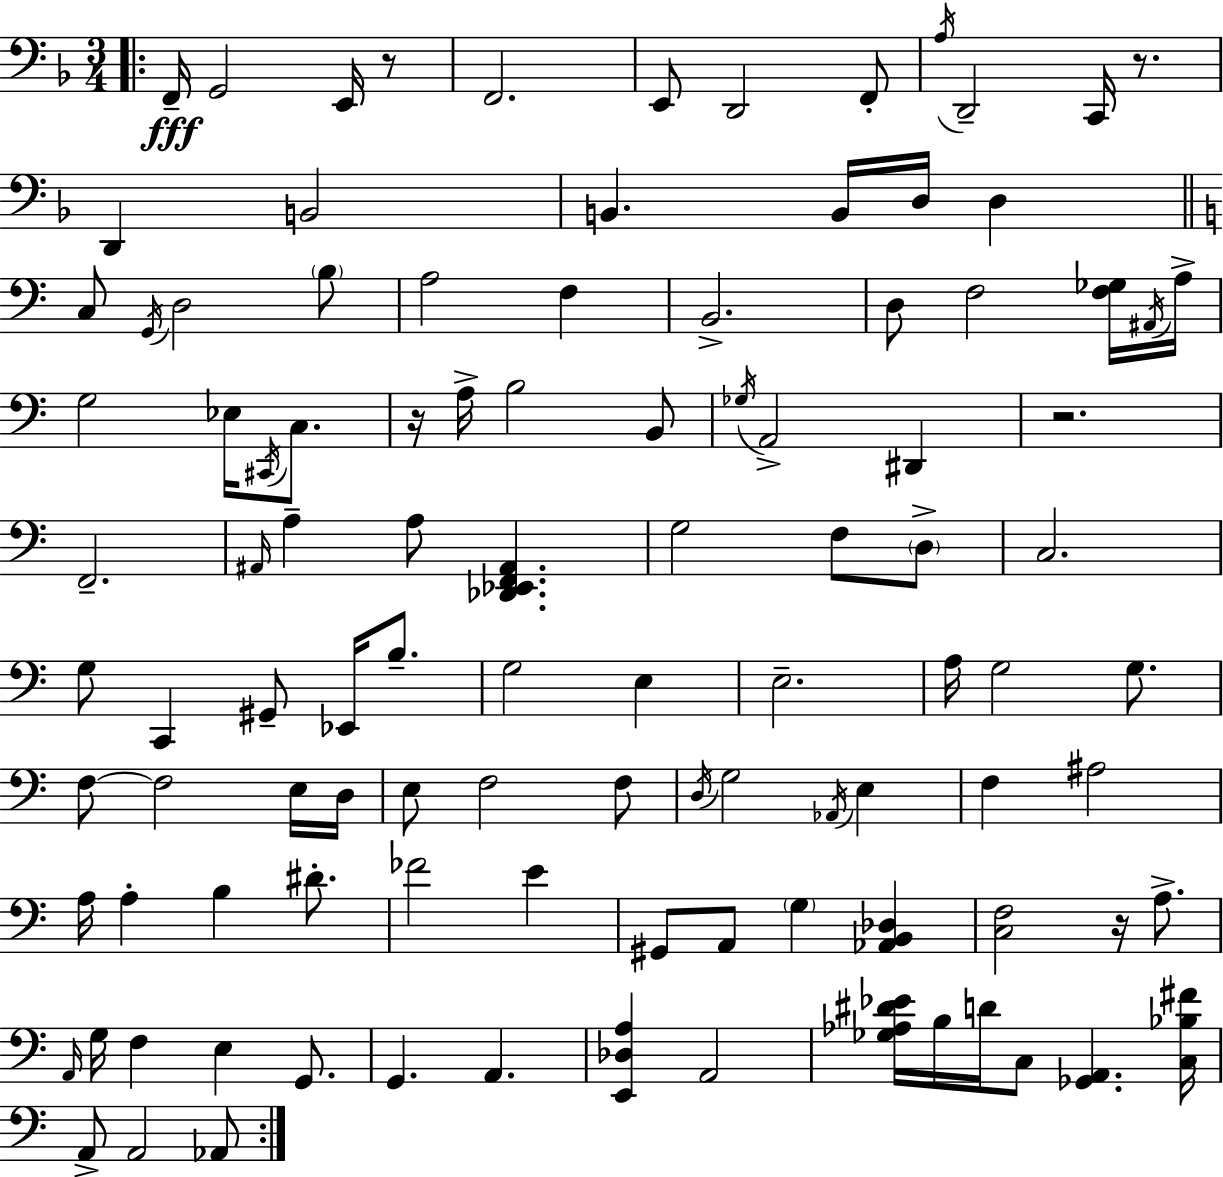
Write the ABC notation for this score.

X:1
T:
M:3/4
L:1/8
K:Dm clef=bass
|: !fff!!tenuto!F,,/2 G,,4 E,,/2 z | F,,6 | E,, D,,4 .F,, | {/A,/2} !tenuto!D,,4 C,,/2 z3/2 |
D,,2 =B,,4 | =B,,3 =B,,/2 D,/2 D,2 ||
K:C clef=bass
C, {/G,,/2} D,4 B, | A,4 F,2 | !accent!B,,6 | D, F,4 [F,_G,]/2 {/^A,,/2} !accent!=A,/2 |
G,4 _E,/2 {/^C,,/2} =C,3/2 | z/2 !accent!A,/2 B,4 B,, | {/_G,/2} !accent!A,,4 ^D,,2 | z6 |
!tenuto!F,,6 | {^A,,/2} !tenuto!=A,2 =A, [_D,,_E,,F,,^A,,]3 | G,4 F, !accent!D, | C,6 |
G, C,,2 !tenuto!^G,, _E,,/2 !tenuto!B,3/2 | G,4 E,2 | !tenuto!E,6 | A,/2 G,4 G,3/2 |
F,- F,4 E,/2 D,/2 | E, F,4 F, | {/D,/2} G,4 {/_A,,/2} E,2 | F,2 ^A,4 |
A,/2 .A,2 B,2 .^D3/2 | _F4 E2 | ^G,, A,, =G,2 [_A,,B,,_D,]2 | [C,F,]4 z/2 !accent!A,3/2 |
{A,,/2} G,/2 F,2 E,2 G,,3/2 | G,,3 A,,3 | [E,,_D,A,]2 A,,4 | [_G,_A,^D_E]/2 B,/2 =D/2 C, [_G,,=A,,]3 [C,_B,^F]/2 |
!accent!A,, A,,4 _A,, :|